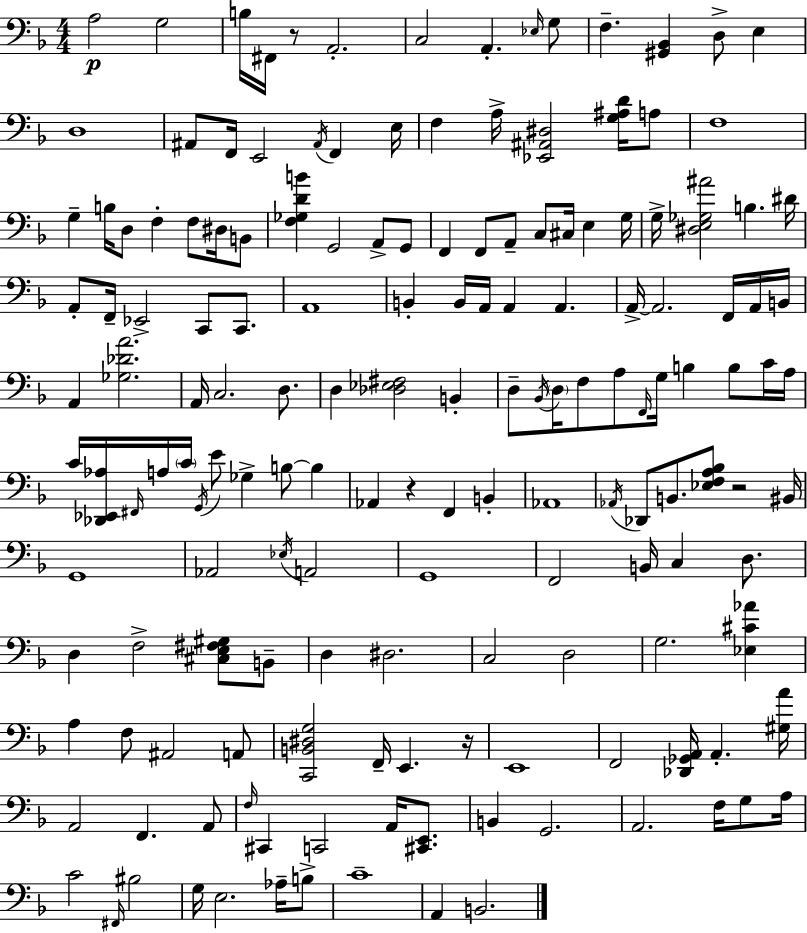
A3/h G3/h B3/s F#2/s R/e A2/h. C3/h A2/q. {Eb3/s} G3/e F3/q. [G#2,Bb2]/q D3/e E3/q D3/w A#2/e F2/s E2/h {A#2/s} F2/q E3/s F3/q A3/s [Eb2,A#2,D#3]/h [G3,A#3,D4]/s A3/e F3/w G3/q B3/s D3/e F3/q F3/e D#3/s B2/e [F3,Gb3,D4,B4]/q G2/h A2/e G2/e F2/q F2/e A2/e C3/e C#3/s E3/q G3/s G3/s [D#3,E3,Gb3,A#4]/h B3/q. D#4/s A2/e F2/s Eb2/h C2/e C2/e. A2/w B2/q B2/s A2/s A2/q A2/q. A2/s A2/h. F2/s A2/s B2/s A2/q [Gb3,Db4,A4]/h. A2/s C3/h. D3/e. D3/q [Db3,Eb3,F#3]/h B2/q D3/e {Bb2/s} D3/s F3/e A3/e {F2/s} G3/s B3/q B3/e C4/s A3/s C4/s [Db2,Eb2,Ab3]/s {F#2/s} A3/s C4/s {G2/s} E4/e Gb3/q B3/e B3/q Ab2/q R/q F2/q B2/q Ab2/w {Ab2/s} Db2/e B2/e. [Eb3,F3,A3,Bb3]/e R/h B#2/s G2/w Ab2/h {Eb3/s} A2/h G2/w F2/h B2/s C3/q D3/e. D3/q F3/h [C#3,E3,F#3,G#3]/e B2/e D3/q D#3/h. C3/h D3/h G3/h. [Eb3,C#4,Ab4]/q A3/q F3/e A#2/h A2/e [C2,B2,D#3,G3]/h F2/s E2/q. R/s E2/w F2/h [Db2,Gb2,A2]/s A2/q. [G#3,A4]/s A2/h F2/q. A2/e {F3/s} C#2/q C2/h A2/s [C#2,E2]/e. B2/q G2/h. A2/h. F3/s G3/e A3/s C4/h {F#2/s} B#3/h G3/s E3/h. Ab3/s B3/e C4/w A2/q B2/h.